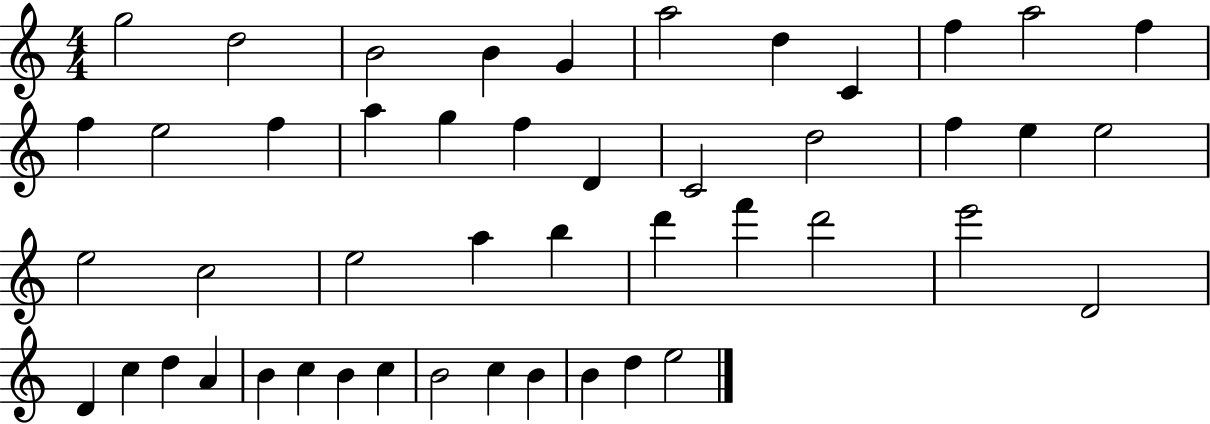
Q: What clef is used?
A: treble